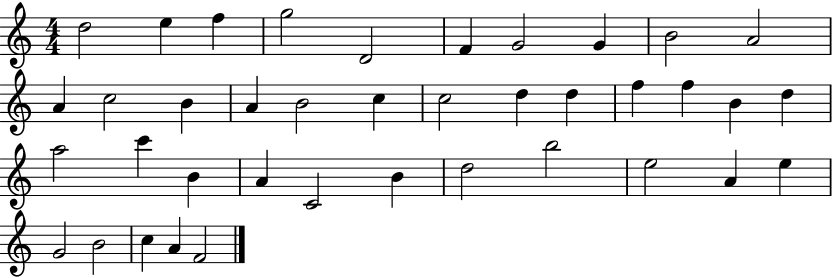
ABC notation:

X:1
T:
M:4/4
L:1/8
K:C
d4 e2 f2 | g4 D4 | F2 G4 G2 | B4 A4 |
A2 c4 B2 | A2 B4 c2 | c4 d2 d2 | f2 f2 B2 d2 |
a4 c'2 B2 | A2 C4 B2 | d4 b4 | e4 A2 e2 |
G4 B4 | c2 A2 F4 |]